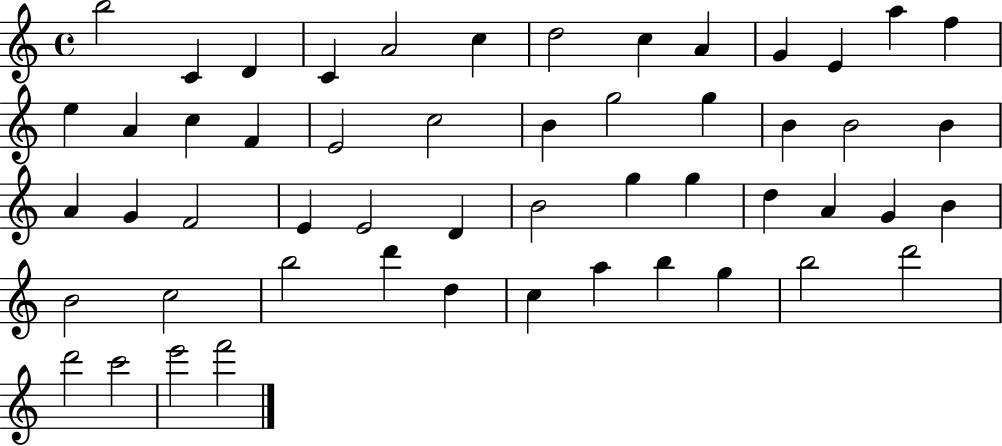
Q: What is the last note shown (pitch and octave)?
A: F6